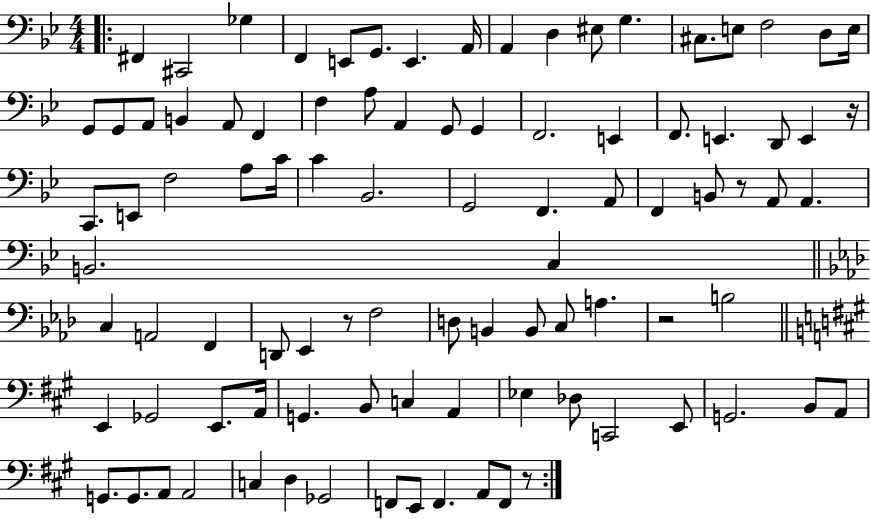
{
  \clef bass
  \numericTimeSignature
  \time 4/4
  \key bes \major
  \repeat volta 2 { \bar ".|:" fis,4 cis,2 ges4 | f,4 e,8 g,8. e,4. a,16 | a,4 d4 eis8 g4. | cis8. e8 f2 d8 e16 | \break g,8 g,8 a,8 b,4 a,8 f,4 | f4 a8 a,4 g,8 g,4 | f,2. e,4 | f,8. e,4. d,8 e,4 r16 | \break c,8. e,8 f2 a8 c'16 | c'4 bes,2. | g,2 f,4. a,8 | f,4 b,8 r8 a,8 a,4. | \break b,2. c4 | \bar "||" \break \key aes \major c4 a,2 f,4 | d,8 ees,4 r8 f2 | d8 b,4 b,8 c8 a4. | r2 b2 | \break \bar "||" \break \key a \major e,4 ges,2 e,8. a,16 | g,4. b,8 c4 a,4 | ees4 des8 c,2 e,8 | g,2. b,8 a,8 | \break g,8. g,8. a,8 a,2 | c4 d4 ges,2 | f,8 e,8 f,4. a,8 f,8 r8 | }
}